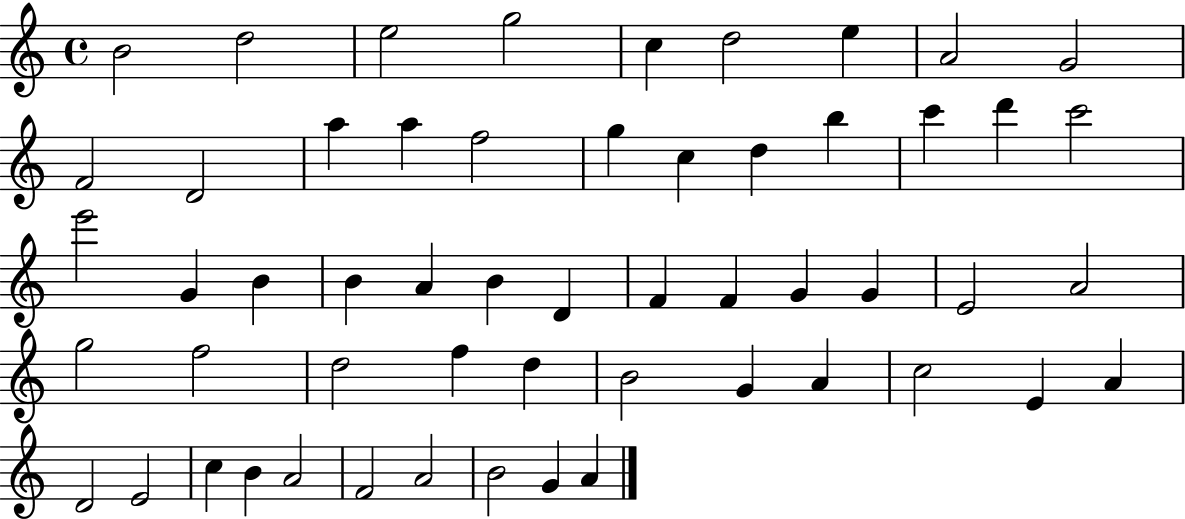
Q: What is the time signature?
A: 4/4